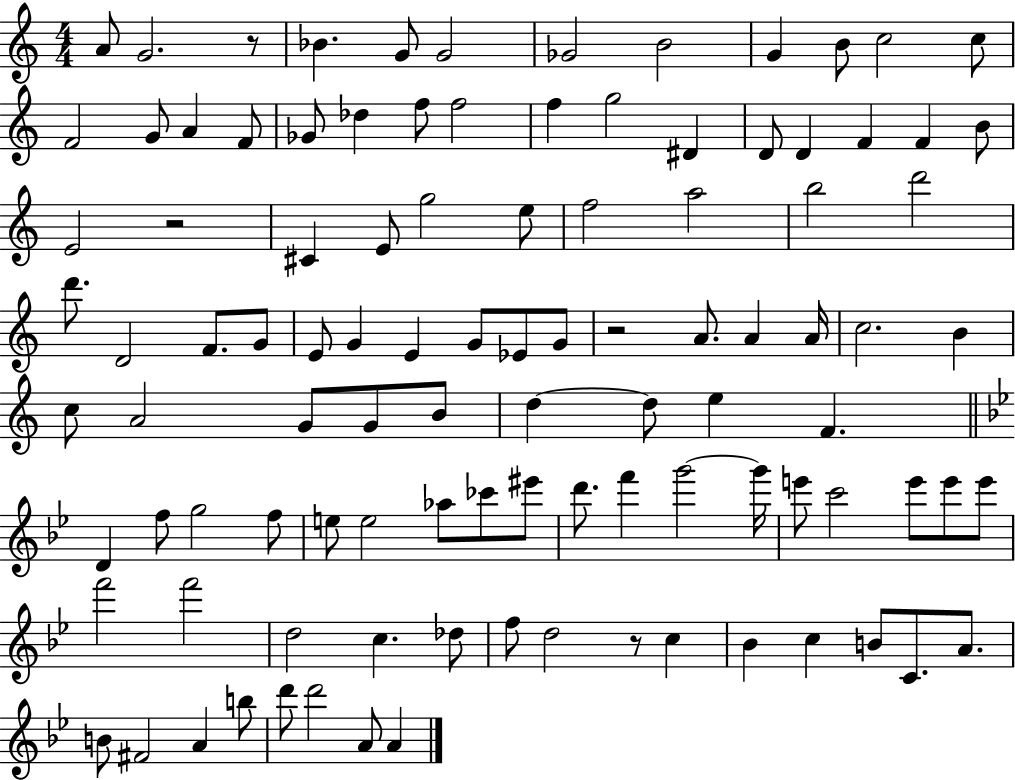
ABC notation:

X:1
T:
M:4/4
L:1/8
K:C
A G6 z | _B3 G G4 | _G4 B4 | G2 B c4 c |
F4 G A2 F | _G _d2 f f4 | f2 g4 ^D2 | D D2 F2 F2 B |
E4 z4 | ^C2 E g4 e | f4 a4 | b4 d'4 |
d'3/2 D4 F3/2 G | E G2 E2 G _E G | z4 A3/2 A2 A/2 | c6 B2 |
c A4 G G B | d2- d e2 F3 ||
K:Bb
D2 f g4 f | =e =e4 _a _c' ^e' | d'3/2 f'2 g'4- g'/2 | =e' c'4 =e' =e' =e' |
f'4 f'4 | d4 c3 _d | f d4 z c2 | B2 c2 =B C3/2 A3/2 |
=B ^F4 A2 =b | d' d'4 A A2 |]